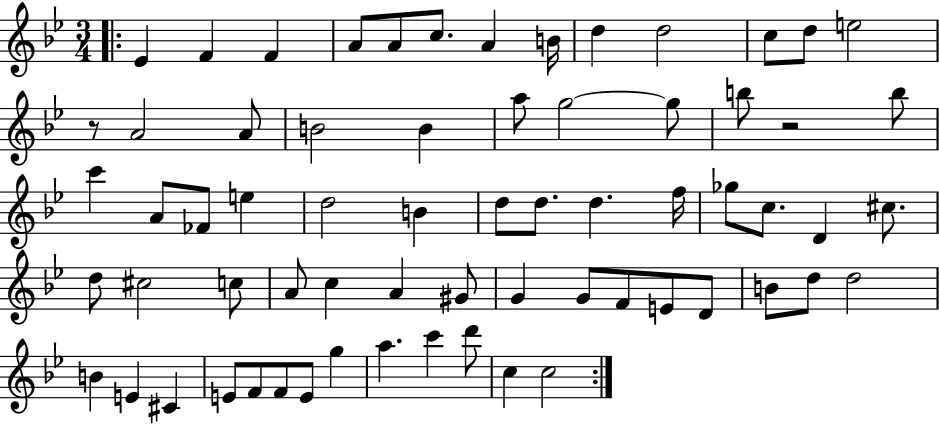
Eb4/q F4/q F4/q A4/e A4/e C5/e. A4/q B4/s D5/q D5/h C5/e D5/e E5/h R/e A4/h A4/e B4/h B4/q A5/e G5/h G5/e B5/e R/h B5/e C6/q A4/e Fb4/e E5/q D5/h B4/q D5/e D5/e. D5/q. F5/s Gb5/e C5/e. D4/q C#5/e. D5/e C#5/h C5/e A4/e C5/q A4/q G#4/e G4/q G4/e F4/e E4/e D4/e B4/e D5/e D5/h B4/q E4/q C#4/q E4/e F4/e F4/e E4/e G5/q A5/q. C6/q D6/e C5/q C5/h